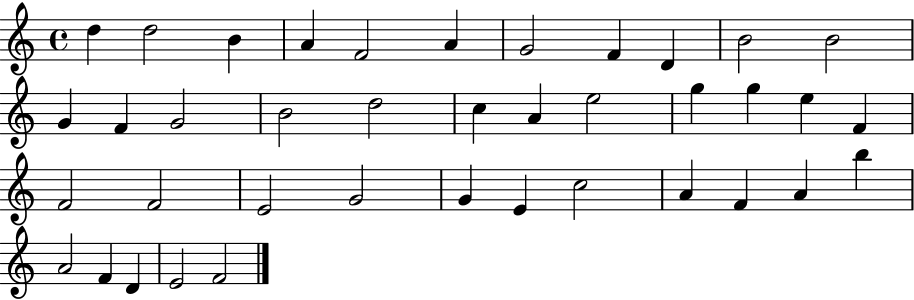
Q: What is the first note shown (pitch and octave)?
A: D5